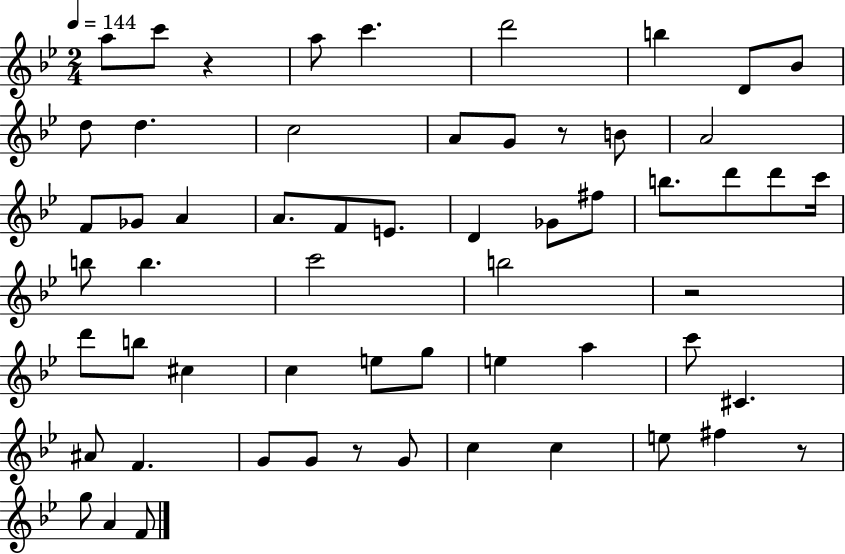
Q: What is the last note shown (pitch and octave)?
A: F4